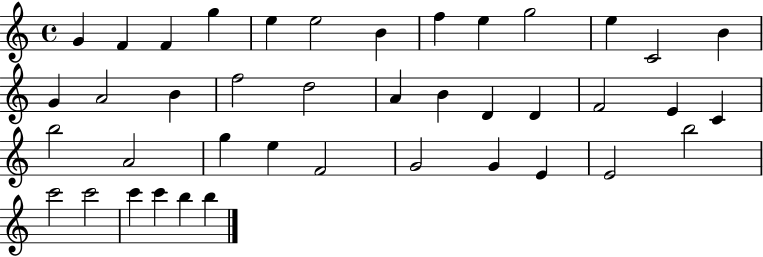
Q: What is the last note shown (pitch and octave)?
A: B5